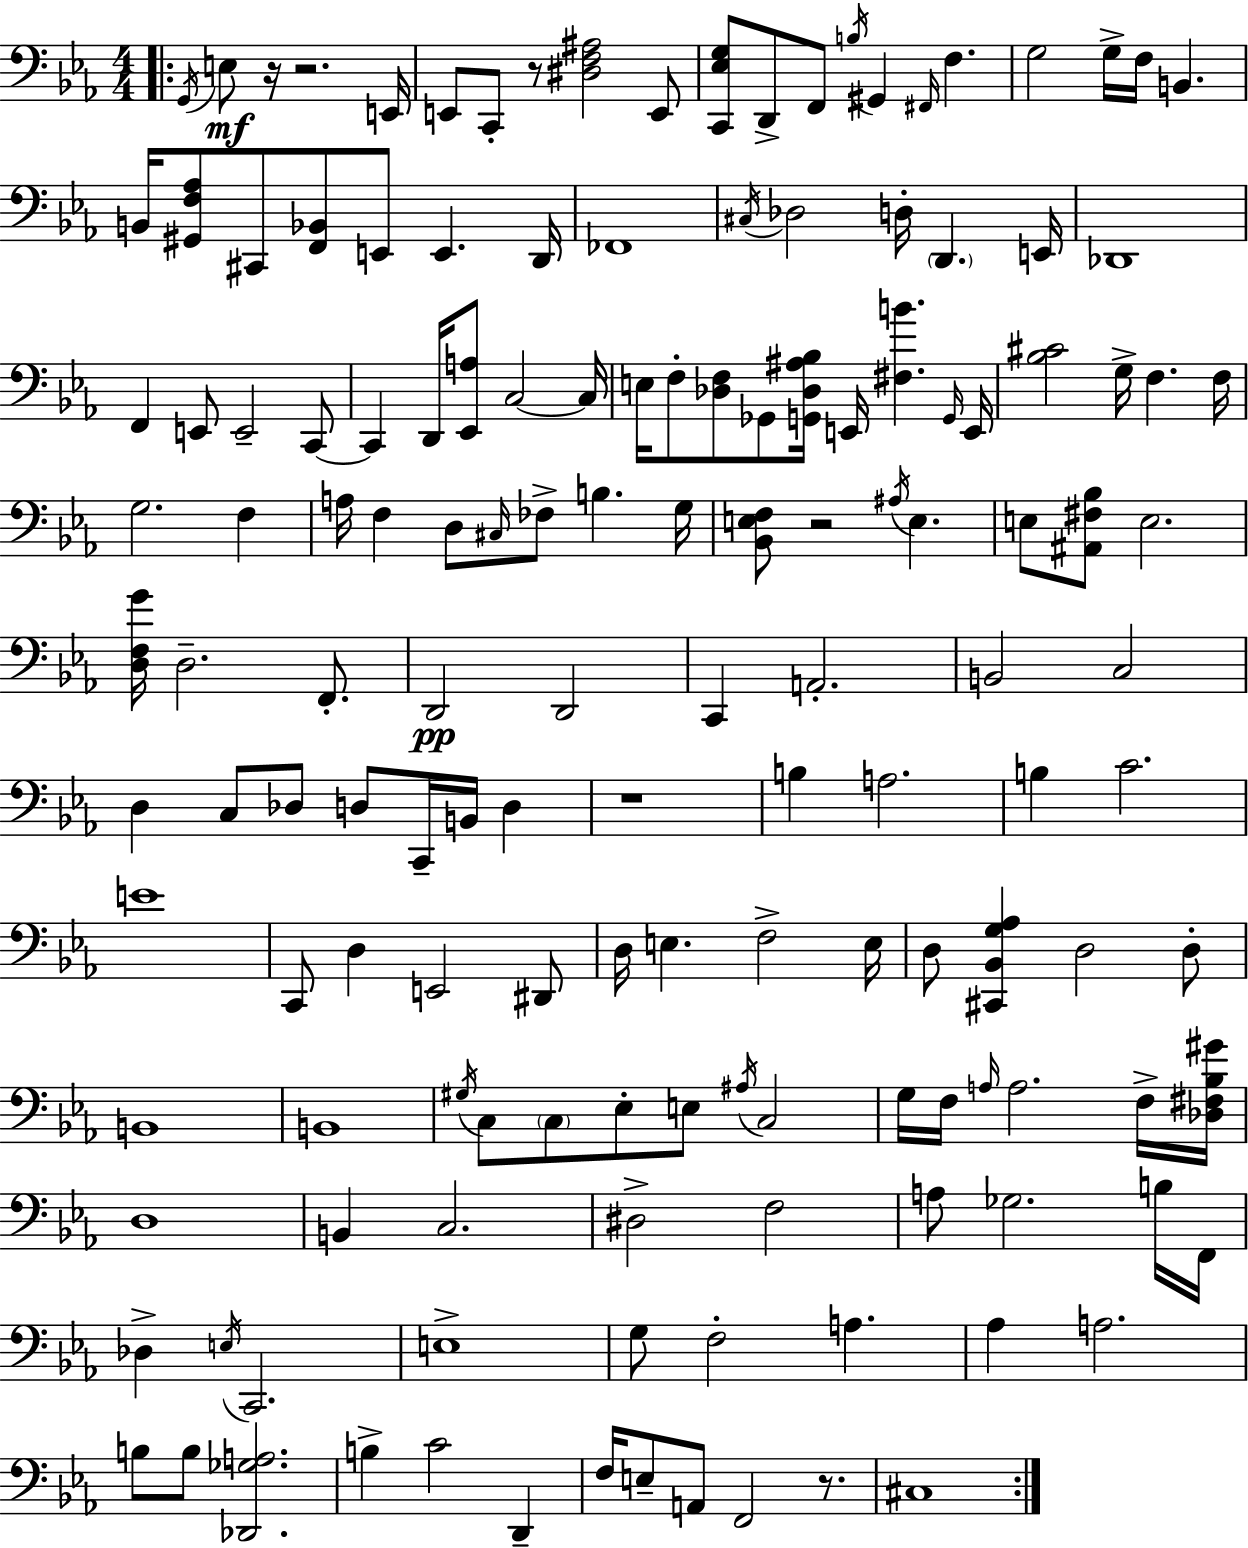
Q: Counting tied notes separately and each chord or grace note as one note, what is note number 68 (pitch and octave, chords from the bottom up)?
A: [A#2,F#3,Bb3]